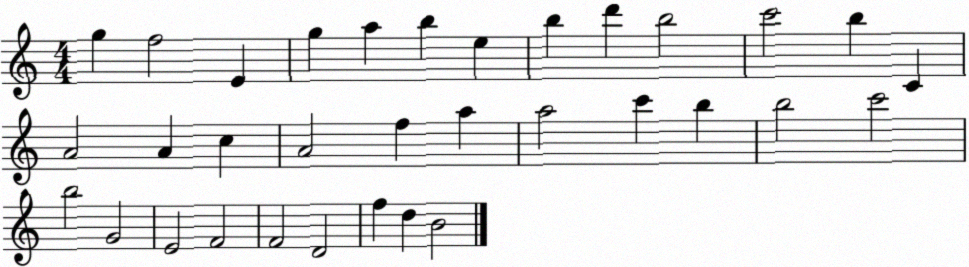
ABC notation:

X:1
T:
M:4/4
L:1/8
K:C
g2 f4 E2 | g2 a2 b2 e2 | b2 d'2 b4 | c'4 b2 C2 |
A4 A2 c2 | A4 f2 a2 | a4 c'2 b2 | b4 c'4 |
b4 G4 | E4 F4 | F4 D4 | f2 d2 B4 |]